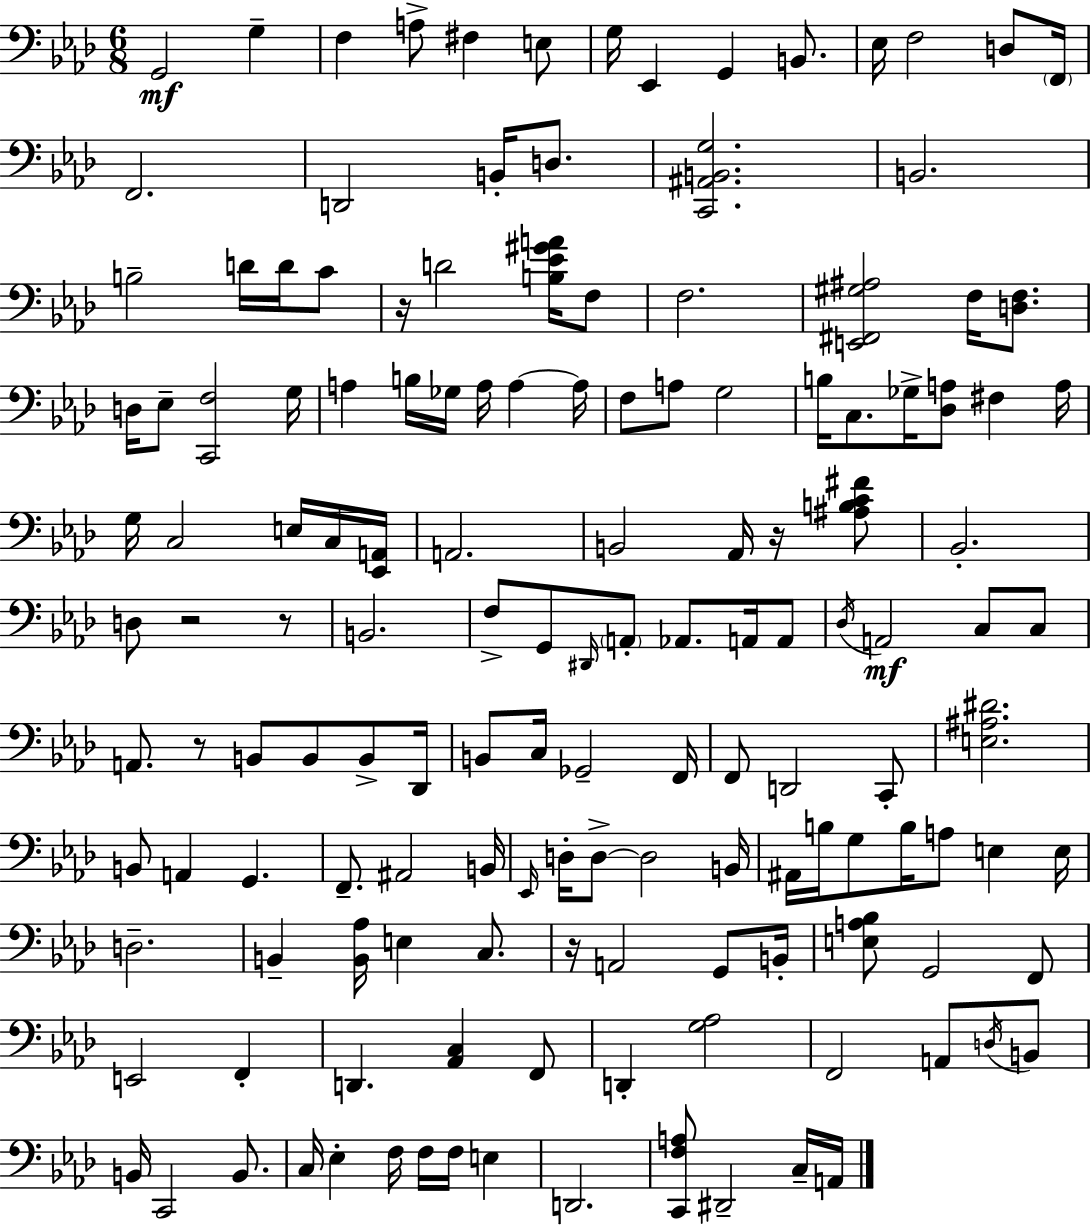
X:1
T:
M:6/8
L:1/8
K:Fm clef=bass
!mf!G,,4 !tenuto!G,2 | F,2 !accent!=A, ^F,2 =E, | G,/2 E,,2 G,,2 =B,,3/2 | E,/2 F,4 =D, F,,/2 |
F,,6 | =D,,4 .=B,,/2 =D,3/2 | [C,,^A,,=B,,G,]6 | =B,,6 |
!tenuto!=B,4 =D/2 =D/2 C | z/2 =D4 [=B,E^G=A]/2 F, | F,6 | [=E,,^F,,^G,^A,]4 =F,/2 [=D,=F,]3/2 |
=D,/2 !tenuto!E, [C,,F,]4 G,/2 | =A,2 =B,/2 _G,/2 =A,/2 =A,2- =A,/2 | F, =A, G,4 | =B,/2 C,3/2 !accent!_G,/2 [D,=A,] ^F,2 =A,/2 |
G,/2 C,4 =E,/2 C,/2 [_E,,=A,,]/2 | =A,,6 | =B,,4 A,,/2 z/2 [^A,=B,C^F] | .B,,6 |
=D, z4 z | =B,,6 | !accent!F, G,, {^D,,/2} .=A,, _A,,3/2 =A,,/2 =A,, | {/D,/2} !mf!=A,,4 C, C, |
=A,,3/2 z =B,, =B,, !accent!=B,, D,,/2 | =B,, C,/2 !tenuto!_G,,4 F,,/2 | F,, =D,,4 .C,, | [=E,^A,^D]6 |
=B,, =A,,2 G,,3 | !tenuto!F,,3/2 ^A,,4 =B,,/2 | {E,,/2} .=D,/2 !accent!=D,- =D,4 =B,,/2 | ^A,,/2 =B,/2 G, =B,/2 =A, =E,2 =E,/2 |
!tenuto!=D,6 | !tenuto!=B,,2 [=B,,A,]/2 =E,2 C,3/2 | z/2 =A,,4 G,, .=B,,/2 | [=E,=A,B,] G,,4 F,, |
=E,,4 .F,,2 | =D,,3 [A,,C,]2 F,, | .=D,,2 [G,A,]4 | F,,4 =A,, {/=D,/2} =B,, |
=B,,/2 C,,4 =B,,3/2 | C,/2 .E,2 F,/2 F,/2 F,/2 =E,2 | =D,,6 | [C,,F,=A,] !tenuto!^D,,4 !tenuto!C,/2 =A,,/2 |]